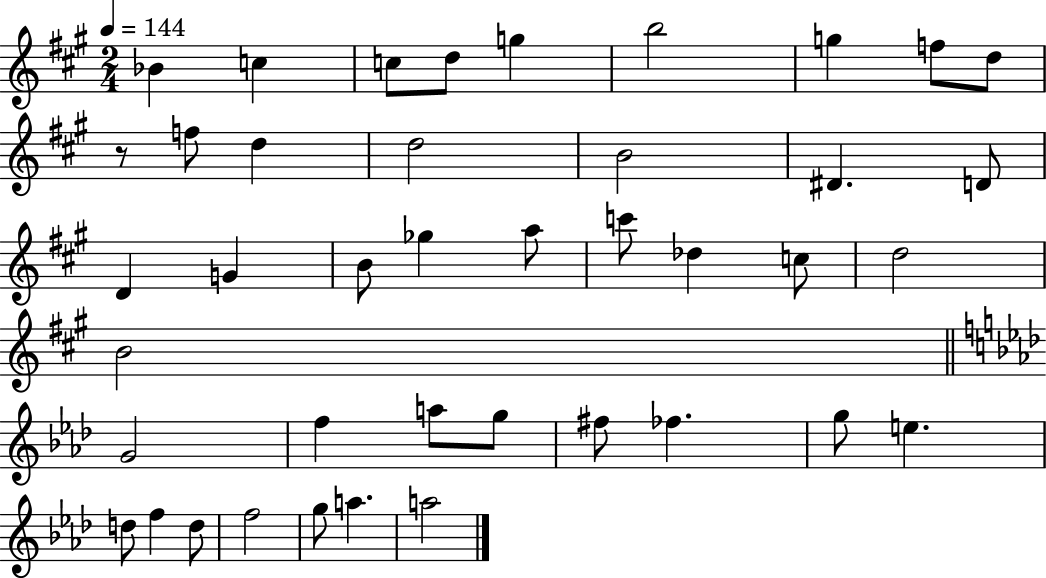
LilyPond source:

{
  \clef treble
  \numericTimeSignature
  \time 2/4
  \key a \major
  \tempo 4 = 144
  bes'4 c''4 | c''8 d''8 g''4 | b''2 | g''4 f''8 d''8 | \break r8 f''8 d''4 | d''2 | b'2 | dis'4. d'8 | \break d'4 g'4 | b'8 ges''4 a''8 | c'''8 des''4 c''8 | d''2 | \break b'2 | \bar "||" \break \key aes \major g'2 | f''4 a''8 g''8 | fis''8 fes''4. | g''8 e''4. | \break d''8 f''4 d''8 | f''2 | g''8 a''4. | a''2 | \break \bar "|."
}